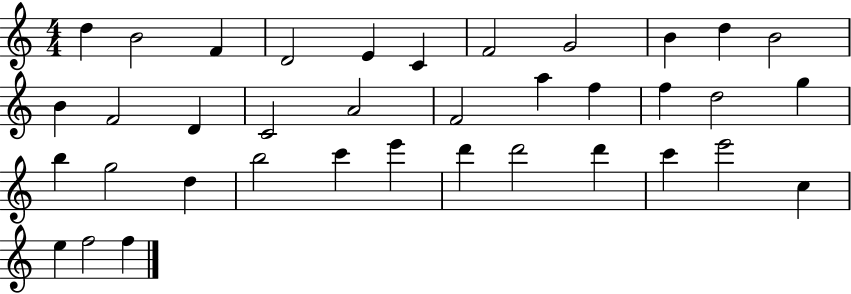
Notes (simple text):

D5/q B4/h F4/q D4/h E4/q C4/q F4/h G4/h B4/q D5/q B4/h B4/q F4/h D4/q C4/h A4/h F4/h A5/q F5/q F5/q D5/h G5/q B5/q G5/h D5/q B5/h C6/q E6/q D6/q D6/h D6/q C6/q E6/h C5/q E5/q F5/h F5/q